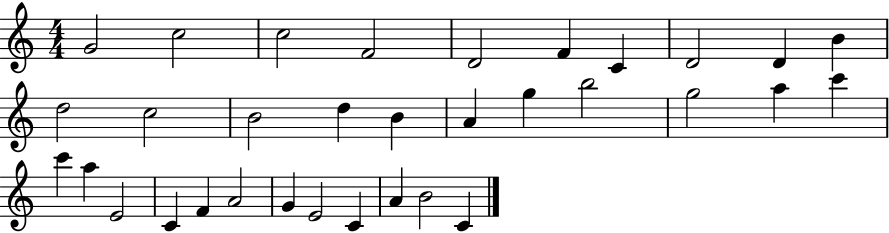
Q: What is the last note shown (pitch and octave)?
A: C4